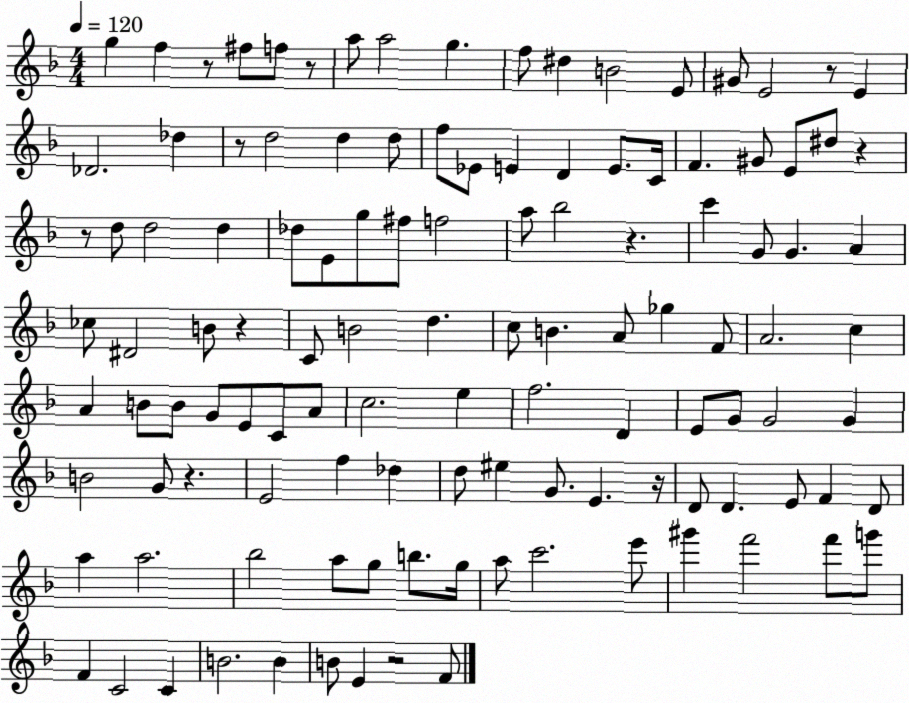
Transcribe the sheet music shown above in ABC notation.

X:1
T:
M:4/4
L:1/8
Q:1/4=120
K:F
g2 f2 z ^f =f z | a a4 g3 | f ^d2 =B4 E | ^G E4 z E2 |
_D6 _d2 | z d4 d2 d | f _E =E2 D2 =E3/2 C/2 | F3 ^G E ^d z2 |
z d d4 d2 | _d E g ^f =f4 | a b4 z3 | c'2 G G3 A2 |
_c ^D4 =B z2 | C =B4 d3 | c =B3 A _g2 F | A6 c2 |
A2 =B =B G E C A | c6 e2 | f6 D2 | E G G4 G2 |
=B4 G z3 | E4 f2 _d2 | d ^e2 G3/2 =E3 z/2 | D D3 E F2 D |
a2 a6 | b4 a g =b3/2 g/2 | a c'6 e' | ^g'2 f'4 f' =g' |
F2 C4 C2 | =B6 =B2 | =B E2 z4 F |]